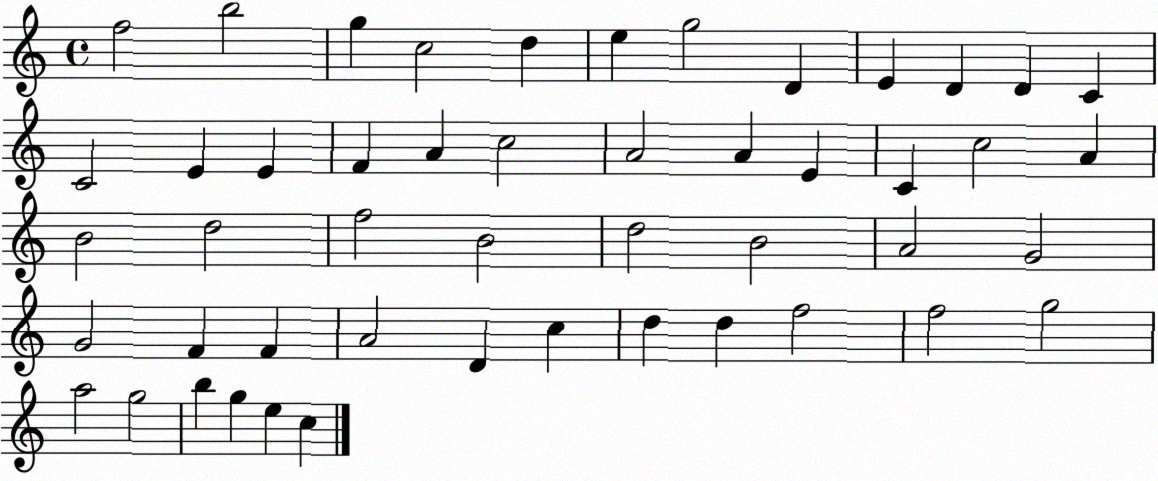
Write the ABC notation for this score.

X:1
T:
M:C
L:1/8
K:C
f4 b4 | g2 c4 d2 | e2 g4 D2 | E2 D2 D2 C2 |
C4 E2 E2 | F2 A2 c4 | A4 A2 E2 | C2 c4 A2 |
B4 d4 | f4 B4 | d4 B4 | A4 G4 |
G4 F2 F2 | A4 D2 c2 | d2 d2 f4 | f4 g4 |
a4 g4 | b2 g2 e2 c2 |]